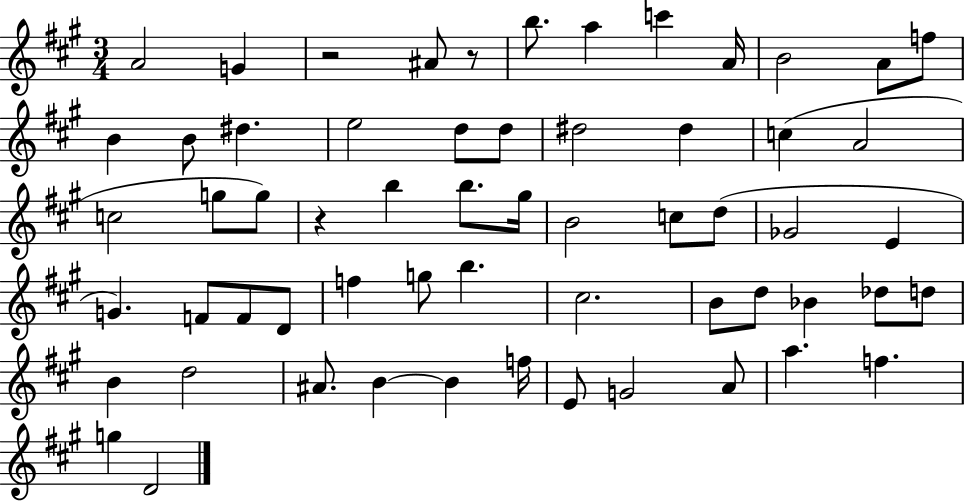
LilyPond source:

{
  \clef treble
  \numericTimeSignature
  \time 3/4
  \key a \major
  a'2 g'4 | r2 ais'8 r8 | b''8. a''4 c'''4 a'16 | b'2 a'8 f''8 | \break b'4 b'8 dis''4. | e''2 d''8 d''8 | dis''2 dis''4 | c''4( a'2 | \break c''2 g''8 g''8) | r4 b''4 b''8. gis''16 | b'2 c''8 d''8( | ges'2 e'4 | \break g'4.) f'8 f'8 d'8 | f''4 g''8 b''4. | cis''2. | b'8 d''8 bes'4 des''8 d''8 | \break b'4 d''2 | ais'8. b'4~ b'4 f''16 | e'8 g'2 a'8 | a''4. f''4. | \break g''4 d'2 | \bar "|."
}